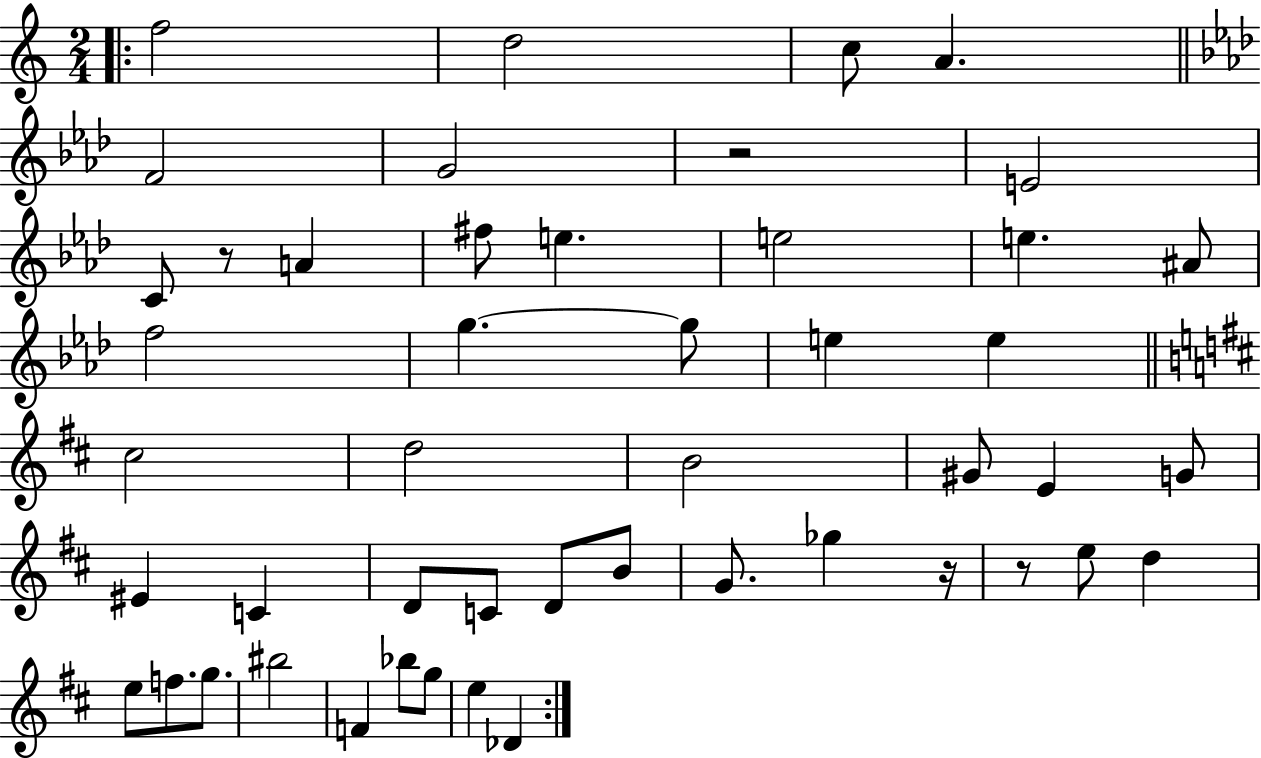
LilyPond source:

{
  \clef treble
  \numericTimeSignature
  \time 2/4
  \key c \major
  \repeat volta 2 { \bar ".|:" f''2 | d''2 | c''8 a'4. | \bar "||" \break \key f \minor f'2 | g'2 | r2 | e'2 | \break c'8 r8 a'4 | fis''8 e''4. | e''2 | e''4. ais'8 | \break f''2 | g''4.~ g''8 | e''4 e''4 | \bar "||" \break \key d \major cis''2 | d''2 | b'2 | gis'8 e'4 g'8 | \break eis'4 c'4 | d'8 c'8 d'8 b'8 | g'8. ges''4 r16 | r8 e''8 d''4 | \break e''8 f''8. g''8. | bis''2 | f'4 bes''8 g''8 | e''4 des'4 | \break }
}